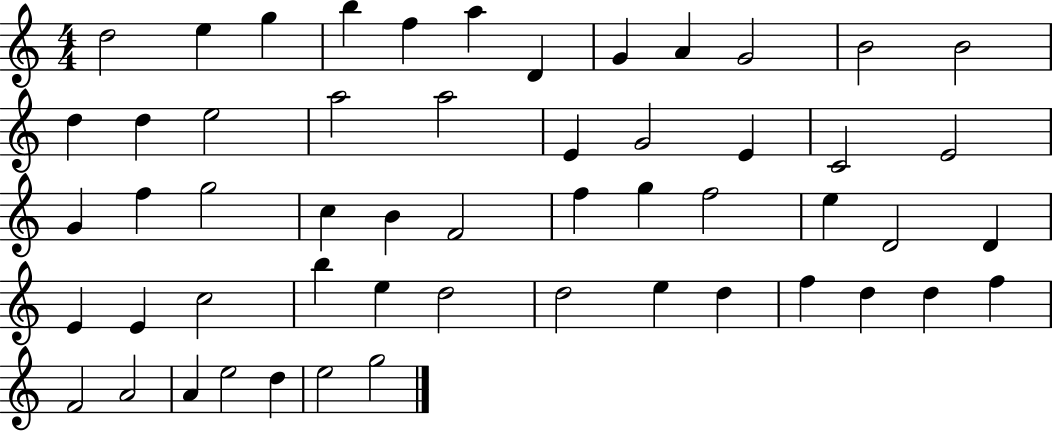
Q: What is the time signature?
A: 4/4